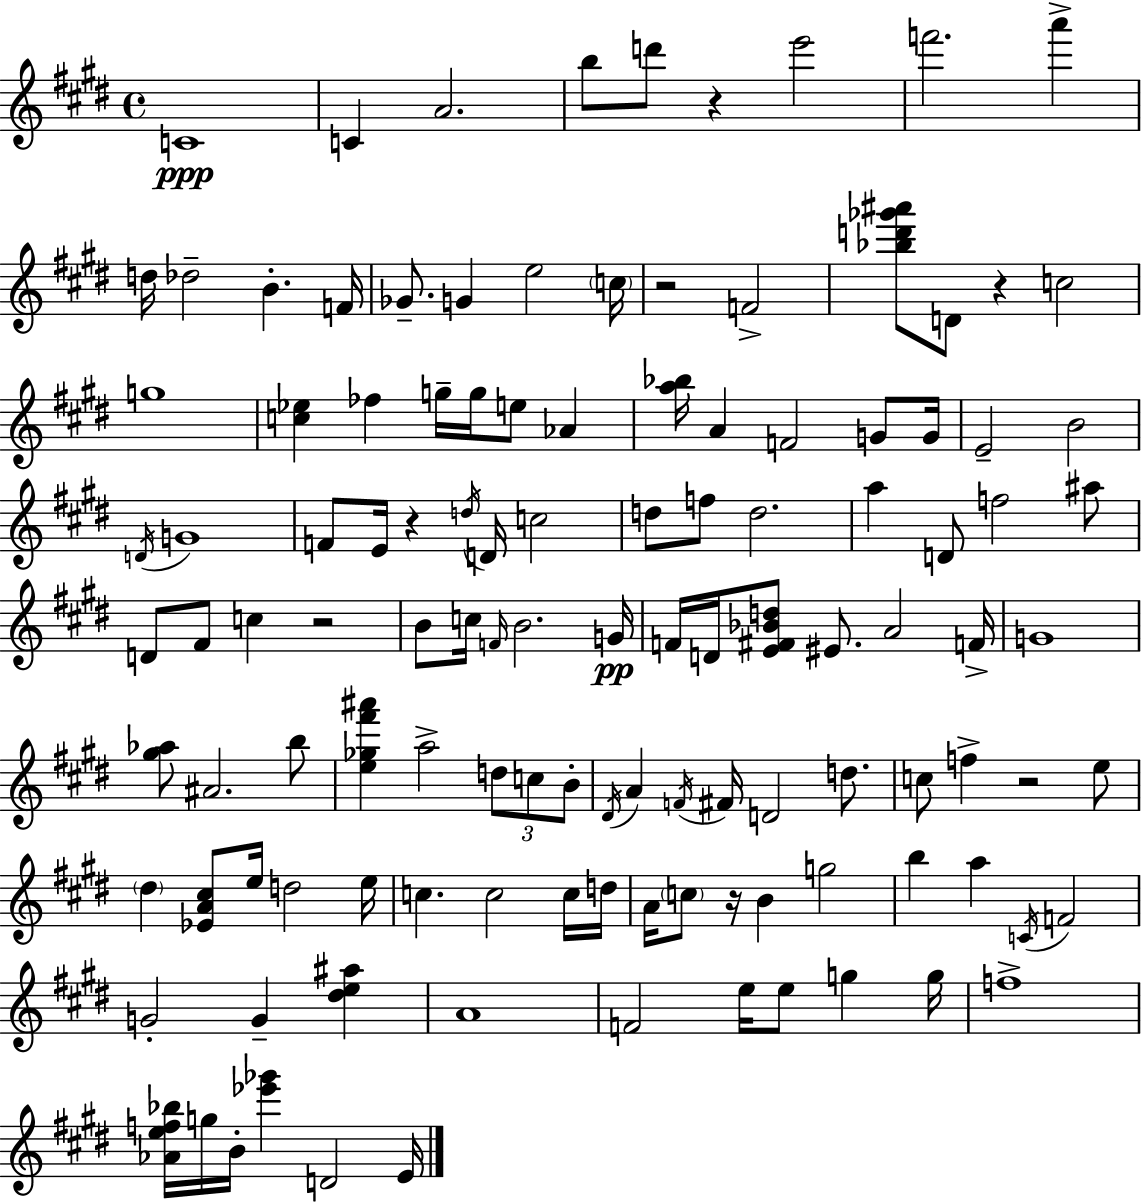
X:1
T:
M:C
L:1/8
K:E
!ppp!=C8 | =C2 A6 | b =d' z2 e'4 | =f'6 !accent!a'2 |
=d/2 !tenuto!_d4 .B3 =F/2 | !tenuto!_G3/2 =G2 e4 =c/2 | z4 !accent!=F4 | [_b=d'_g'^a'] =D z2 =c4 |
=g8 | [=c_e]2 _f2 !tenuto!=g/2 =g/2 =e _A2 | [a_b]/2 A2 =F4 =G =G/2 | !tenuto!E4 B4 |
{/=D/2} =G8 | =F E/2 z2 {/=d/2} =D/2 =c4 | =d =f =d6 | a2 =D =f4 ^a |
=D F =c2 z4 | B =c/2 {=F/2} B6 !pp!=G/2 | =F/2 =D/2 [E^F_B=d] ^E3/2 A4 !accent!=F/2 | =G8 |
[g_a] ^A6 b | [e_gf'^a']2 !accent!=a4 (3=d =c .B | {/D/2} A2 {/=F/2} ^F/2 =D4 =d3/2 | =c !accent!=f2 z4 e |
d2 [_EAc] =e/2 =d4 =e/2 | =c3 =c4 =c/2 =d/2 | A/2 =c z/2 B2 =g4 | b2 a2 {/=C/2} =F4 |
.=G4 !tenuto!=G2 [de^a]2 | A8 | =F4 e/2 e =g2 =g/2 | !accent!=f8 |
[_Ae=f_b]/2 =g/2 .=B/2 [_e'_g']2 =D4 =E/2 |]